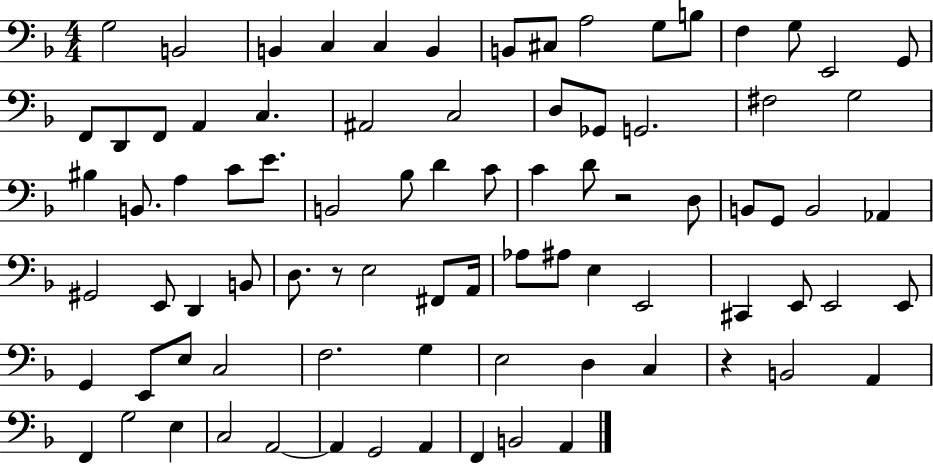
X:1
T:
M:4/4
L:1/8
K:F clef=bass
G,4 =B,,4 | =B,,2 C,2 C,2 =B,,2 | =B,, ^C, A,4 G, =B, | F,2 G, E,,4 G,, |
F,, D,, F,, A,,2 C,3 | ^A,,4 C,4 | D, _G,, =G,,6 | ^F,4 G,4 |
^B,2 =B,,3/2 A,2 C E3/2 | =B,,4 _B, D2 C | C2 D z4 D, | =B,, G,, =B,,4 _A,,2 |
^G,,4 E,, D,,2 =B,, | D,3/2 z E,4 ^F,, A,,/2 | _A, ^A, E,2 E,,4 | ^C,,2 E,, E,,4 E,, |
G,,2 E,, E, C,4 | F,6 G,2 | E,4 D,2 C,2 | z2 =B,,4 A,,2 |
F,,2 G,4 E,2 | C,4 A,,4- | A,,2 G,,4 A,,2 | F,,2 =B,,4 A,,2 |]